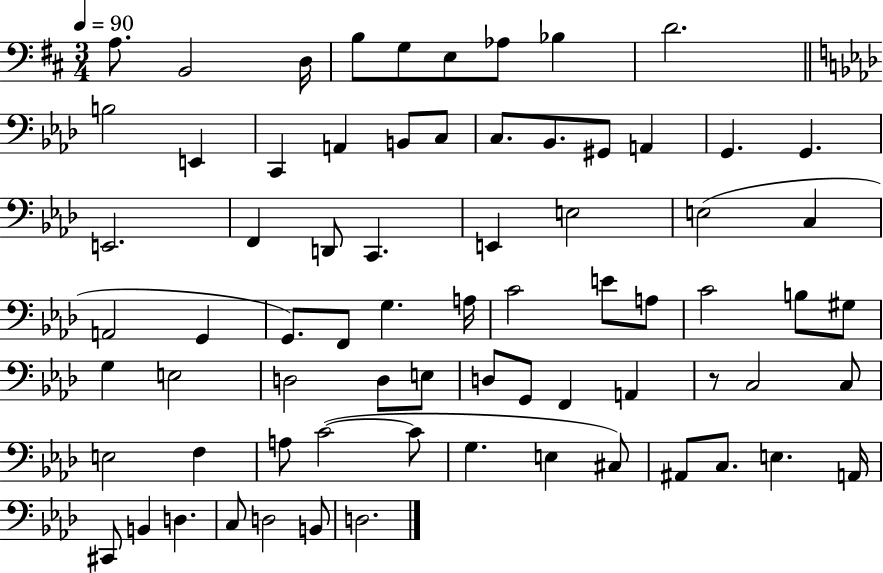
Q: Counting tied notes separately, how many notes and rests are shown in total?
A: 72